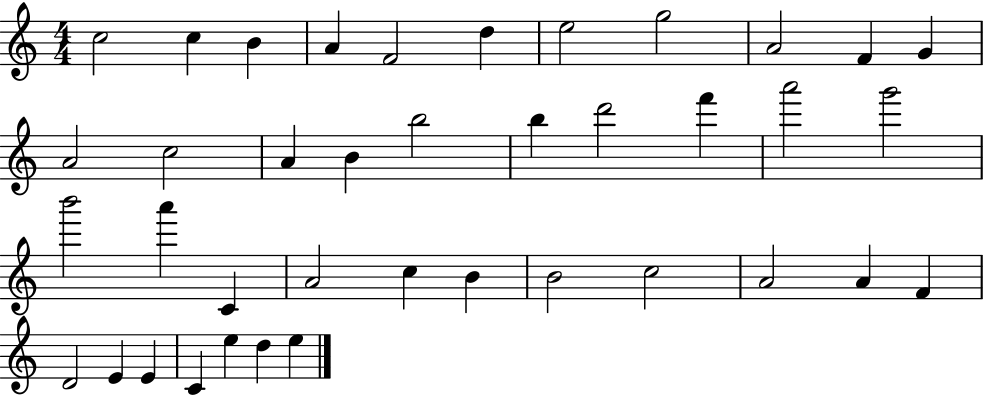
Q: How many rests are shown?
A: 0